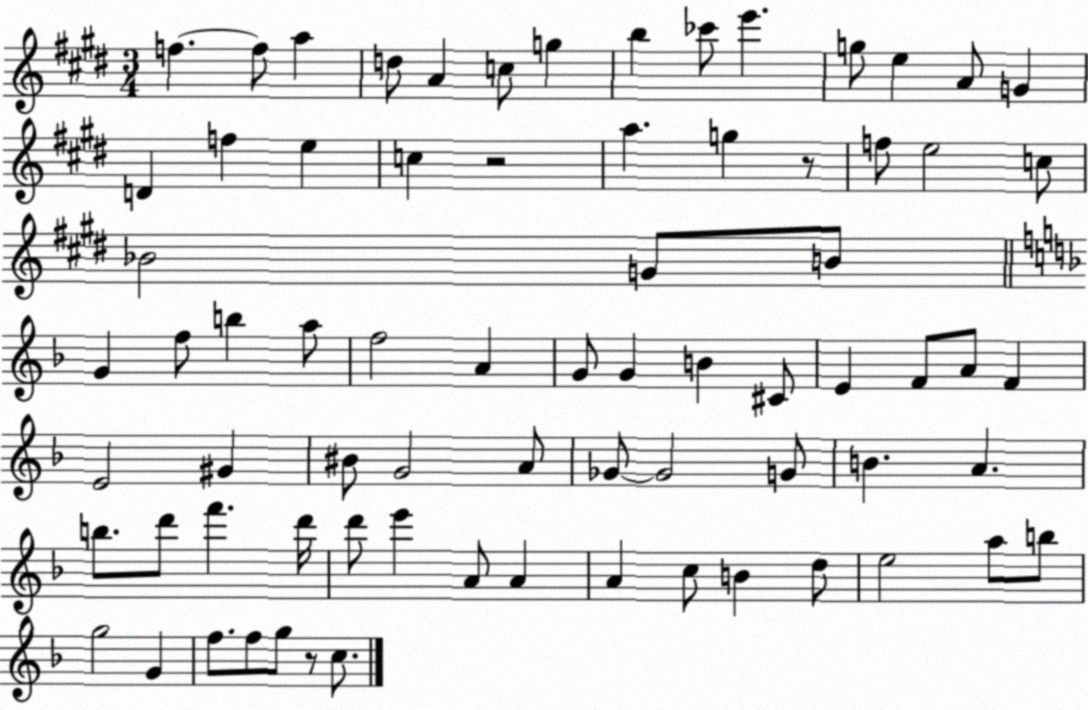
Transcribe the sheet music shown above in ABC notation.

X:1
T:
M:3/4
L:1/8
K:E
=f3- =f a2 | =d A2 =c =g2 | b2 _c' e'3 | =g e2 A =G2 |
=D2 =f2 e2 | =c2 z4 | a3 =g2 z | =f e4 =c |
_B4 =G =B ||
K:Dm
G2 f =b2 a | f4 A2 | G G2 =B2 ^C | E2 F A F2 |
E4 ^G2 | ^B G4 A | _G- _G4 =G | =B3 A3 |
=b3/2 d' f'3 d'/2 | d' e'2 A A2 | A2 c =B2 d | e4 a =b |
g4 G2 | f3/2 f g z c3/2 |]